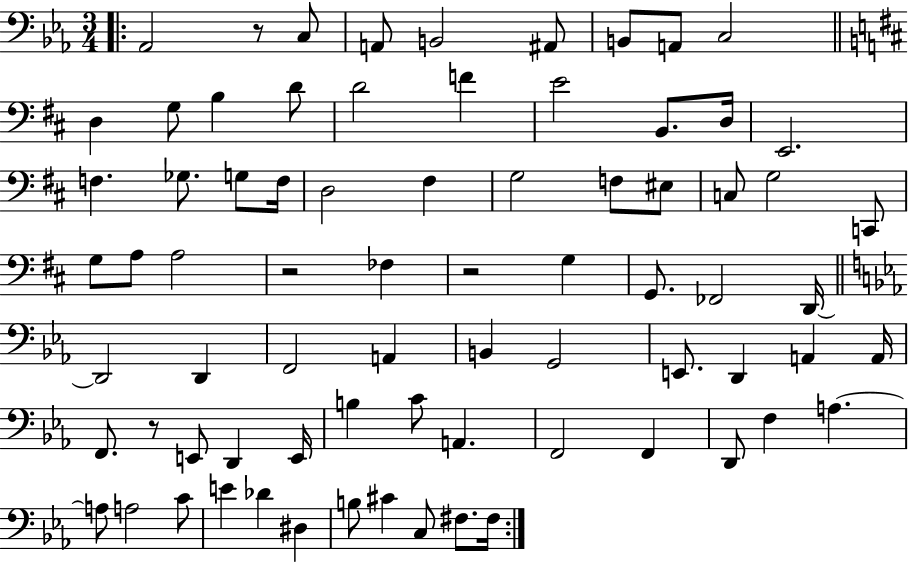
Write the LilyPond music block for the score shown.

{
  \clef bass
  \numericTimeSignature
  \time 3/4
  \key ees \major
  \repeat volta 2 { \bar ".|:" aes,2 r8 c8 | a,8 b,2 ais,8 | b,8 a,8 c2 | \bar "||" \break \key b \minor d4 g8 b4 d'8 | d'2 f'4 | e'2 b,8. d16 | e,2. | \break f4. ges8. g8 f16 | d2 fis4 | g2 f8 eis8 | c8 g2 c,8 | \break g8 a8 a2 | r2 fes4 | r2 g4 | g,8. fes,2 d,16~ | \break \bar "||" \break \key c \minor d,2 d,4 | f,2 a,4 | b,4 g,2 | e,8. d,4 a,4 a,16 | \break f,8. r8 e,8 d,4 e,16 | b4 c'8 a,4. | f,2 f,4 | d,8 f4 a4.~ | \break a8 a2 c'8 | e'4 des'4 dis4 | b8 cis'4 c8 fis8. fis16 | }
}